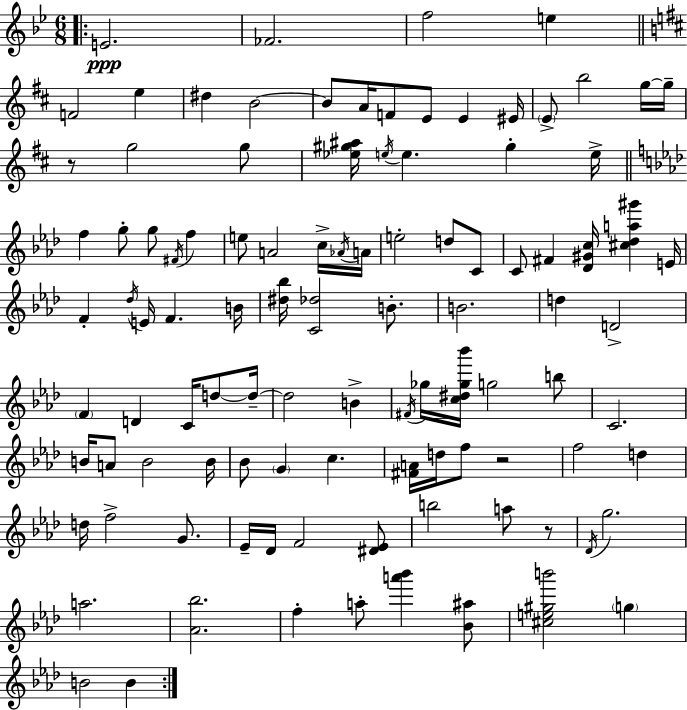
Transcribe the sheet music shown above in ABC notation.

X:1
T:
M:6/8
L:1/8
K:Gm
|: !ppp!=E6 | _F6 | f4 =e2 ||
K:D
=F4 e2 | ^d2 B4- | B A/2 =F E E2 ^E/2 | !accent!E b4 g/2- !tenuto!g/2 |
z g4 g | [_e^g^a]/2 {/=e/2} =e3 .^g2 !accent!=e/2 ||
K:Ab
f2 .g g {/^F/2} =f2 | =e =A4 !accent!c/2 {/_A/2} =A/2 | .=e4 =d C | C ^F2 [D^Gc]/2 [^cd=a^g']2 =E/2 |
.F2 {/d/2} =E/2 F3 =B/2 | [^db]/2 [C_d]4 .=B3/2 | =B6 | =d2 !accent!=D4 |
F2 =D2 C/2 =d- !tenuto!=d/2- | =d4 !accent!=B2 | {/^F/2} _g/2 [c^d_gb']/2 =g4 =b | C6 |
=B/2 =A =B4 =B/2 | B G2 c3 | [^F=A]/2 =d/2 =f z4 | f4 =d2 |
=d/2 !accent!f4 G3/2 | !tenuto!E/2 D/2 F4 [^DE] | =b4 =a z | {/D/2} g6 |
=a6 | [Ab]6 | .f2 .=a [=a'b']2 [B^a] | [^c=e^g=b']4 =g2 |
=B4 =B2 :|